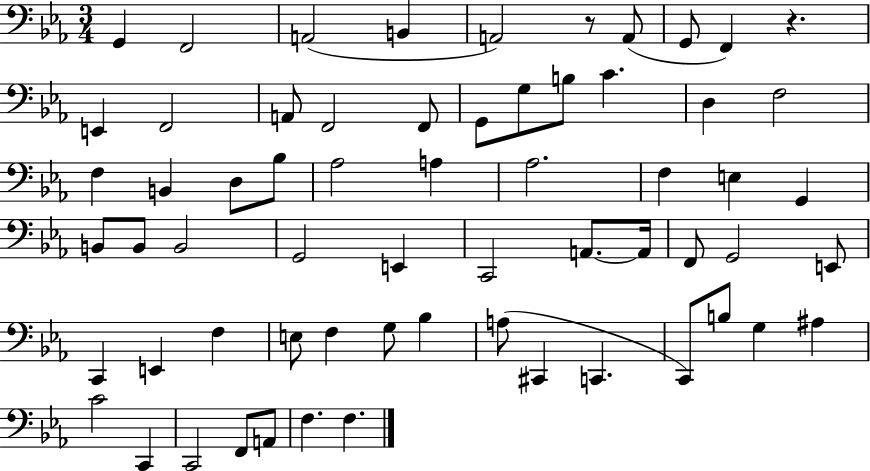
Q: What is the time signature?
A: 3/4